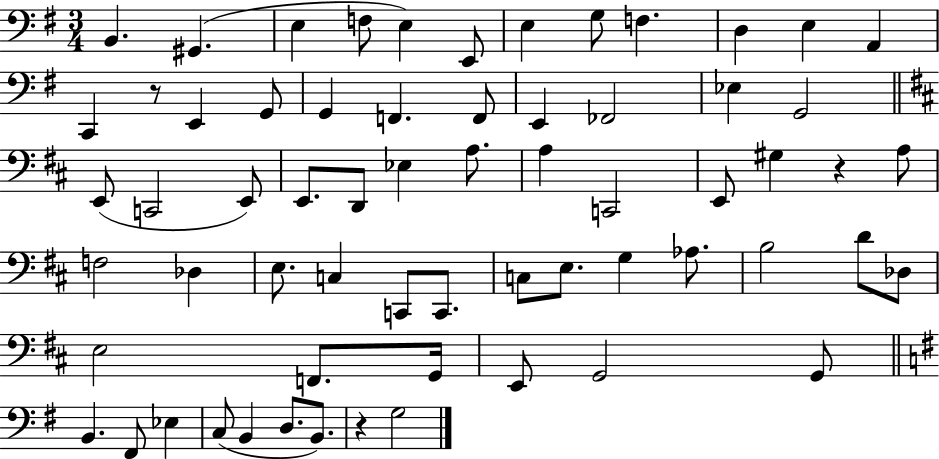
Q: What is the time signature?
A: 3/4